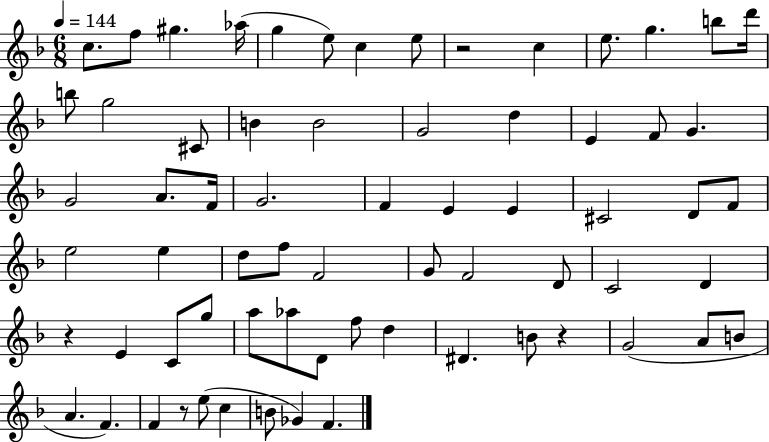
X:1
T:
M:6/8
L:1/8
Q:1/4=144
K:F
c3/2 f ^g3 (_a/2 | g2 e) c2 e | z4 c2 | e3/2 g3 =b d'/2 |
=b g4 ^C | =B2 =B4 | G4 d2 | E2 F G3 |
G4 A3/2 F/2 | G6 | F2 E2 E2 | ^C4 D F |
e4 e2 | d f F4 | G F4 D | C4 D2 |
z2 E2 C g | a _a D f d2 | ^D3 =B z2 | (G4 A =B |
A3 F3) | F2 z (e c2 | =B _G2) F3 |]